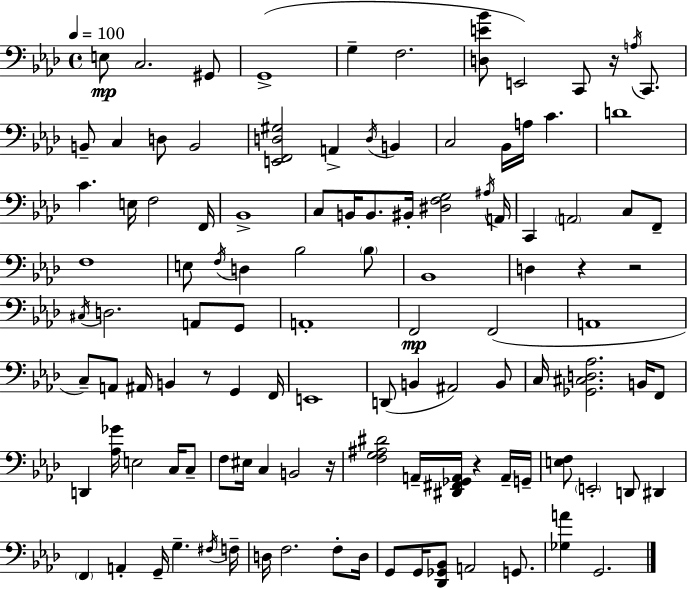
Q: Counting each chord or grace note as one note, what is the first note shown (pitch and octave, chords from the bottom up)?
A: E3